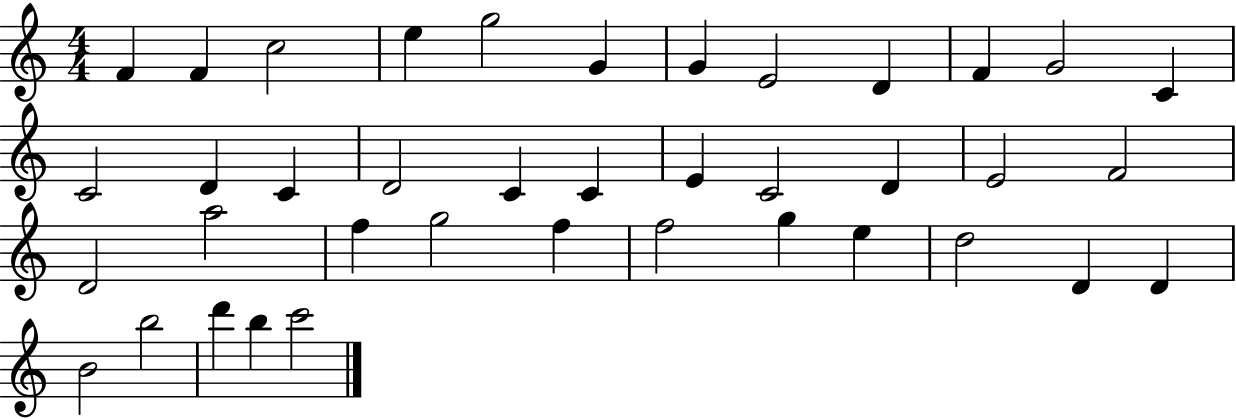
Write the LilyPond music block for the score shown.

{
  \clef treble
  \numericTimeSignature
  \time 4/4
  \key c \major
  f'4 f'4 c''2 | e''4 g''2 g'4 | g'4 e'2 d'4 | f'4 g'2 c'4 | \break c'2 d'4 c'4 | d'2 c'4 c'4 | e'4 c'2 d'4 | e'2 f'2 | \break d'2 a''2 | f''4 g''2 f''4 | f''2 g''4 e''4 | d''2 d'4 d'4 | \break b'2 b''2 | d'''4 b''4 c'''2 | \bar "|."
}